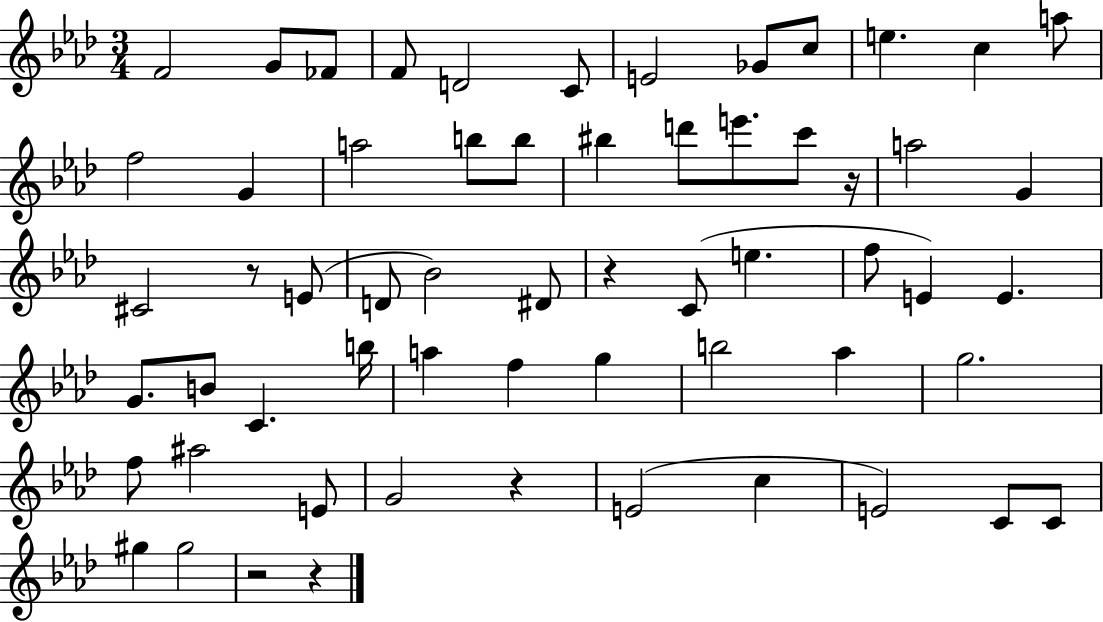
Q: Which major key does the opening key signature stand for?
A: Ab major